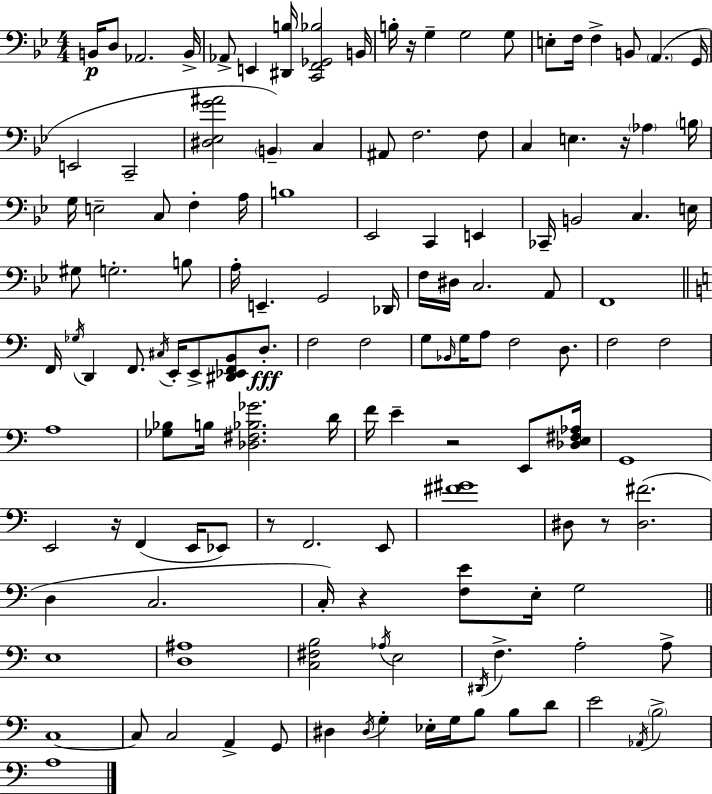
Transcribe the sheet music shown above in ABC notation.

X:1
T:
M:4/4
L:1/8
K:Bb clef=bass
!p!=B,,/2 D, _A,,6 !accent!=B,,/2 | !accent!_A,, =E,,2 [^D,,=B,]/2 [C,,F,,_G,,_B,]4 =B,,/2 | .=B,/2 z/2 !tenuto!G,2 G,4 G, | .=E, F,/2 !accent!F,2 =B,, (A,,3 G,,/2 |
=E,,4 !tenuto!C,,4 | [^D,E,G^A]4 !tenuto!=B,,2) C,2 | ^A,, F,6 F, | C,2 =E,3 z/2 _A,2 =B,/2 |
G,/2 !tenuto!=E,4 C, .F,2 A,/2 | =B,8 | E,,4 C,,2 =E,,2 | !tenuto!_C,,/2 =B,,4 =C,3 =E,/2 |
^G, .=G,6 =B, | .A,/2 !tenuto!=E,,3 G,,4 _D,,/2 | F,/2 ^D,/2 C,6 A,, | F,,8 ||
K:Am clef=bass
F,,/2 {/_G,/2} D,,2 F,,3/2 {/^C,/2} .E,,/2 !accent!E,, [^D,,_E,,F,,B,,] !fff!.=D,3/2 | F,4 F,4 | G, {_B,,/2} G,/2 A, F,4 D,3/2 | F,4 F,4 |
A,8 | [_G,_B,] =B,/2 [_D,^F,_B,_G]6 =D/2 | F/2 !tenuto!E2 z4 E,, [_D,E,^F,_A,]/2 | G,,8 |
E,,4 z/2 (F,,2 E,,/2 _E,,) | z F,,6 E,, | [^F^G]8 | ^D, z ([^D,^F]6 |
D,2 C,6 | .C,/2) z2 [F,E] .E,/2 G,4 ||
K:Am clef=bass
E,8 | [D,^A,]8 | [C,^F,B,]4 {/_A,/2} E,4 | {/^D,,/2} !accent!F,3 .A,4 !accent!A, |
C,8- | C, C,4 !accent!A,,2 G,, | ^D,2 {/^D,/2} .G,2 ._E,/2 G,/2 B, B, =D | E4 {/_A,,/2} !accent!B,4 |
A,8 |]